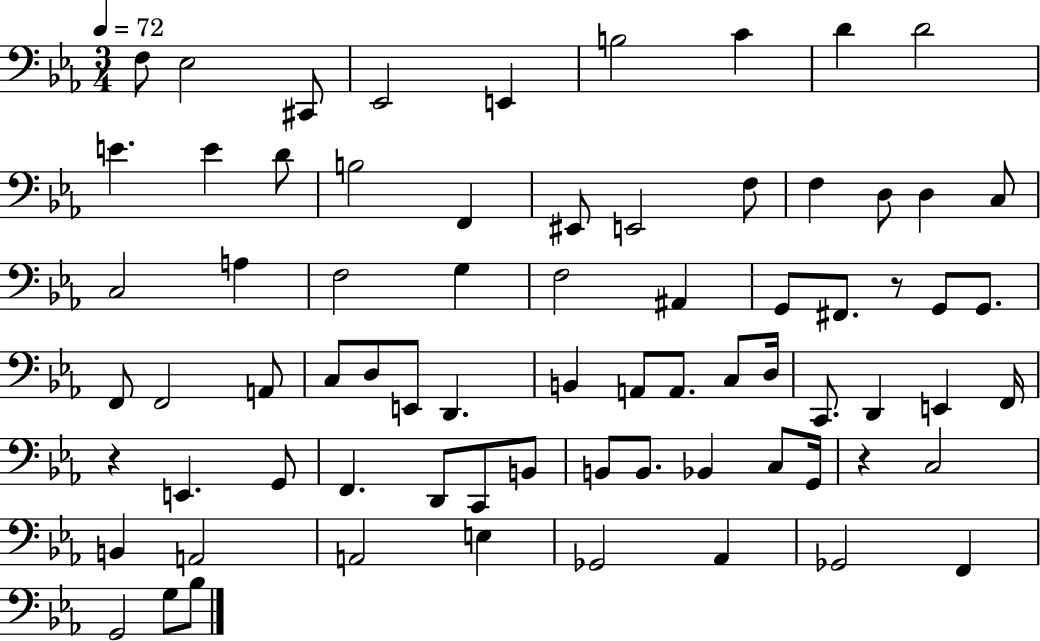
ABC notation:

X:1
T:
M:3/4
L:1/8
Q:1/4=72
K:Eb clef=bass
F, E,4 ^C,, | E,,4 =E,,2 | =B,4 C2 | D2 D4 |
=E3 =E2 D | =B,4 F,,2 | ^E,, =E,,4 F, | F,2 D, D,2 C, |
C,4 =A,2 | F,4 G,2 | F,4 ^A,,2 | G,, ^F,,3/2 z G,, G,,3/2 |
F,, F,,4 =A,, | C, D, =E,, D,,3 | =B,,2 =A,, =A,,3/2 C, D,/2 | C,,3/2 D,,2 =E,,2 F,,/2 |
z2 =E,,3 G,, | F,,3 D,, C,, =B,, | =B,, =B,,3/2 _B,,2 C, G,,/2 | z2 C,4 |
=B,,2 =A,,4 | =A,,4 =E,2 | _G,,4 A,,2 | _G,,4 F,,2 |
G,,4 G, B, |]